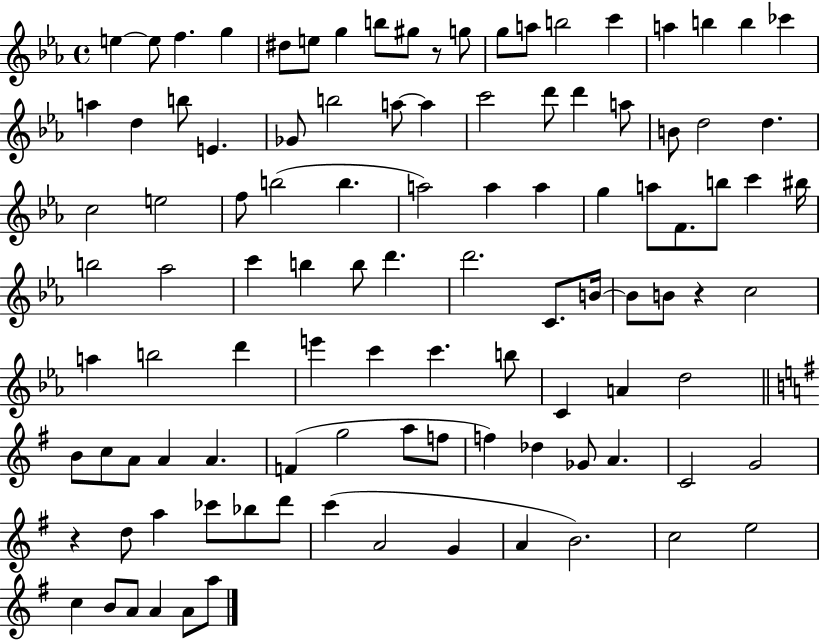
{
  \clef treble
  \time 4/4
  \defaultTimeSignature
  \key ees \major
  e''4~ e''8 f''4. g''4 | dis''8 e''8 g''4 b''8 gis''8 r8 g''8 | g''8 a''8 b''2 c'''4 | a''4 b''4 b''4 ces'''4 | \break a''4 d''4 b''8 e'4. | ges'8 b''2 a''8~ a''4 | c'''2 d'''8 d'''4 a''8 | b'8 d''2 d''4. | \break c''2 e''2 | f''8 b''2( b''4. | a''2) a''4 a''4 | g''4 a''8 f'8. b''8 c'''4 bis''16 | \break b''2 aes''2 | c'''4 b''4 b''8 d'''4. | d'''2. c'8. b'16~ | b'8 b'8 r4 c''2 | \break a''4 b''2 d'''4 | e'''4 c'''4 c'''4. b''8 | c'4 a'4 d''2 | \bar "||" \break \key g \major b'8 c''8 a'8 a'4 a'4. | f'4( g''2 a''8 f''8 | f''4) des''4 ges'8 a'4. | c'2 g'2 | \break r4 d''8 a''4 ces'''8 bes''8 d'''8 | c'''4( a'2 g'4 | a'4 b'2.) | c''2 e''2 | \break c''4 b'8 a'8 a'4 a'8 a''8 | \bar "|."
}